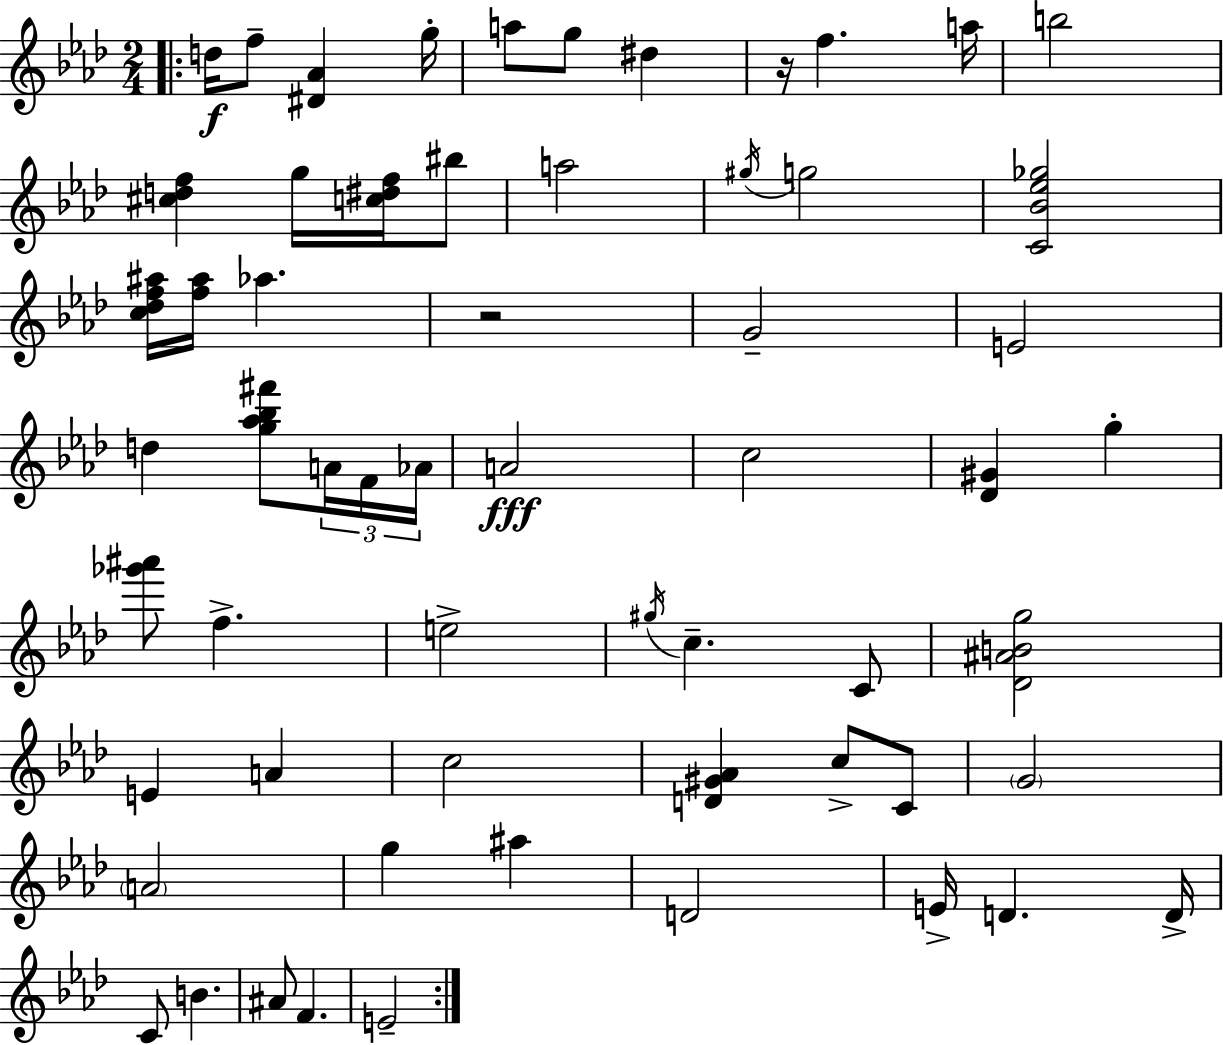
D5/s F5/e [D#4,Ab4]/q G5/s A5/e G5/e D#5/q R/s F5/q. A5/s B5/h [C#5,D5,F5]/q G5/s [C5,D#5,F5]/s B#5/e A5/h {G#5/s} G5/h [C4,Bb4,Eb5,Gb5]/h [C5,Db5,F5,A#5]/s [F5,A#5]/s Ab5/q. R/h G4/h E4/h D5/q [G5,Ab5,Bb5,F#6]/e 3(A4/s F4/s Ab4/s) A4/h C5/h [Db4,G#4]/q G5/q [Gb6,A#6]/e F5/q. E5/h {G#5/s} C5/q. C4/e [Db4,A#4,B4,G5]/h E4/q A4/q C5/h [D4,G#4,Ab4]/q C5/e C4/e G4/h A4/h G5/q A#5/q D4/h E4/s D4/q. D4/s C4/e B4/q. A#4/e F4/q. E4/h